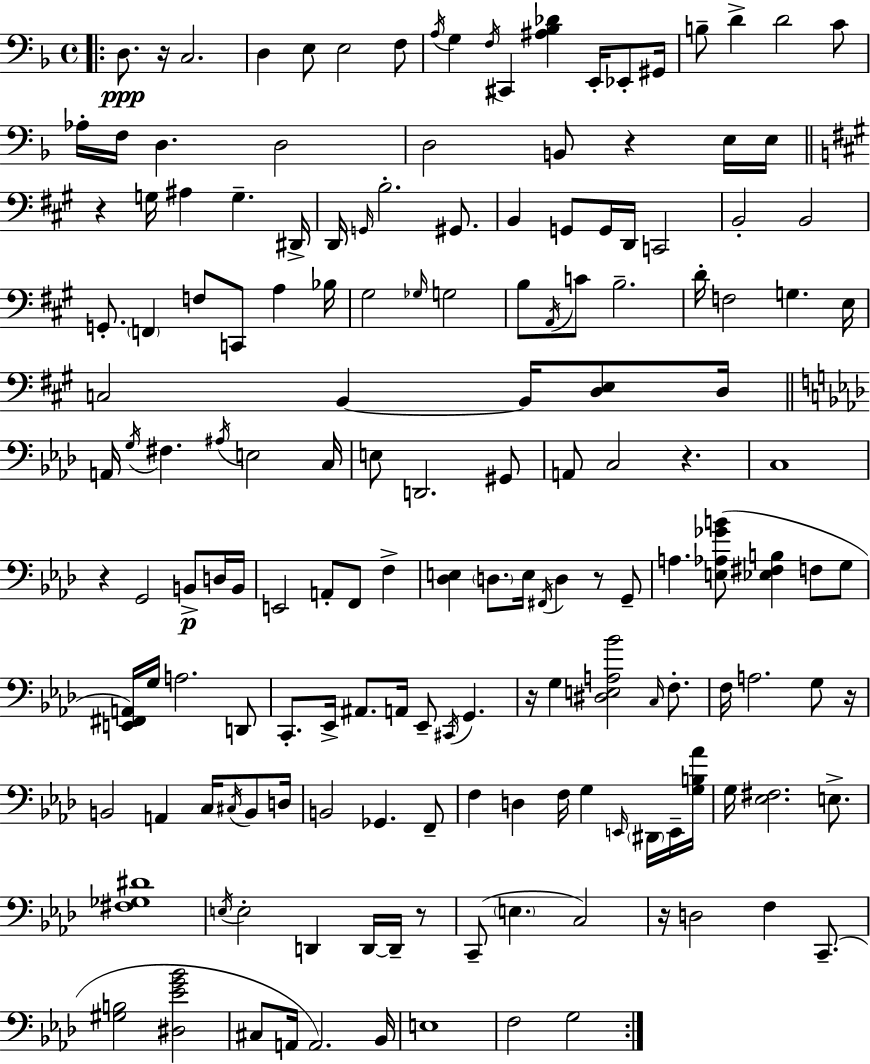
X:1
T:
M:C
L:1/8
K:F clef=bass
|: !ppp!D,3/2 z/2 C,6 | D,2 E, E,4 F, | {/A,/2} G,2 {/F,/2} ^C,,2 [^A,B,_D]2 .E,,/2 ._E,, ^G,,/2 | !tenuto!=B, !accent!D2 D4 C |
._A,/2 F,/2 D,3 D,4 | D,4 =B,, z2 E,/2 E,/2 ||
K:A clef=bass
z2 =G,/2 ^A,2 !tenuto!=G,3 !accent!^D,,/2 | D,,/2 {=G,,/2} .B,6 ^G,,3/2 | B,,2 =G,, =G,,/2 D,,/2 =C,,4 | .B,,4 B,,4 |
.=G,,3/2 =F,,2 =F, =C,, A,2 _B,/2 | G,4 {_G,/2} =G,4 | B, {/A,,/2} =C !tenuto!B,6 | .D/2 =F,4 =G,3 E,/2 |
=C,4 B,,2- B,,/2 [D,E,] D,/2 ||
K:Ab clef=bass
=A,,/2 {/G,/2} ^F,3 {/^A,/2} =E,4 C,/2 | =E, =D,,6 ^G,, | =A,, C,4 z3 | C,8 |
z2 G,,4 !p!!accent!=B,, =D,/2 =B,,/2 | =E,,4 .=A,, F,, !accent!F,2 | [D,=E,]2 =D,3/2 =E,/2 {/^F,,/2} =D,2 z !tenuto!G,, | =A,3 ([=E,_A,_G=B] [_E,^F,=B,]2 =F, =G, |
[=E,,^F,,=A,,]/2) G,/2 =A,6 =D,, | .C,,3/2 !accent!E,,/2 ^A,,3/2 =A,,/2 !tenuto!E,, {/^C,,/2} G,,3 | z/2 G,2 [^D,=E,=A,B]4 {C,/2} .F,3/2 | F,/2 =A,6 G, z/2 |
=B,,4 =A,,2 C,/2 {/^C,/2} =B,, =D,/2 | =B,,4 _G,,3 !tenuto!F,, | F,2 =D,2 F,/2 G,2 {=E,,/2} ^D,,/2 !tenuto!=E,,/2 [G,=B,A]/2 | G,/2 [E,^F,]6 !accent!=E,3/2 |
[^F,_G,^D]8 | {/=E,/2} .=E,4 =D,,2 =D,,/2- !tenuto!=D,,/2 z | (!tenuto!C,, =E,3 C,4) | z/2 =D,4 F,2 (!tenuto!C,,3/2 |
[^G,=B,]4 [^D,E=G_B]4 | ^C, =A,,/2 =A,,6) B,,/2 | =E,8 | F,4 G,4 :|